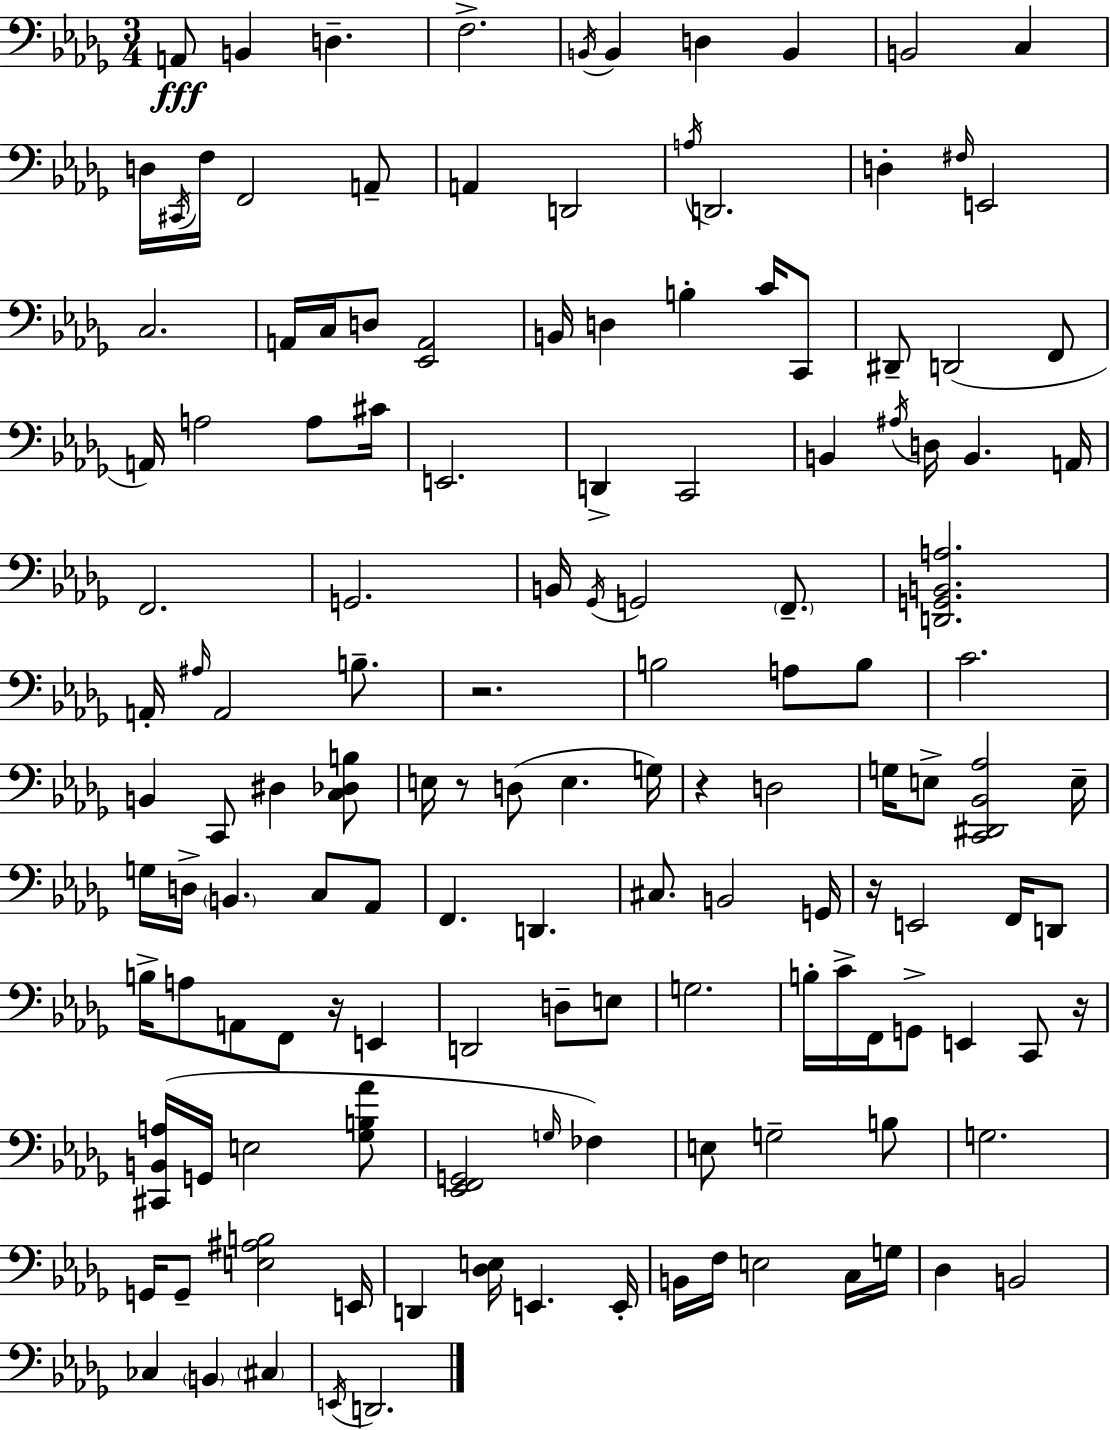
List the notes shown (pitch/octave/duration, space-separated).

A2/e B2/q D3/q. F3/h. {B2/s} B2/q D3/q B2/q B2/h C3/q D3/s {C#2/s} F3/s F2/h A2/e A2/q D2/h {A3/s} D2/h. D3/q {F#3/s} E2/h C3/h. A2/s C3/s D3/e [Eb2,A2]/h B2/s D3/q B3/q C4/s C2/e D#2/e D2/h F2/e A2/s A3/h A3/e C#4/s E2/h. D2/q C2/h B2/q {A#3/s} D3/s B2/q. A2/s F2/h. G2/h. B2/s {Gb2/s} G2/h F2/e. [D2,G2,B2,A3]/h. A2/s {A#3/s} A2/h B3/e. R/h. B3/h A3/e B3/e C4/h. B2/q C2/e D#3/q [C3,Db3,B3]/e E3/s R/e D3/e E3/q. G3/s R/q D3/h G3/s E3/e [C2,D#2,Bb2,Ab3]/h E3/s G3/s D3/s B2/q. C3/e Ab2/e F2/q. D2/q. C#3/e. B2/h G2/s R/s E2/h F2/s D2/e B3/s A3/e A2/e F2/e R/s E2/q D2/h D3/e E3/e G3/h. B3/s C4/s F2/s G2/e E2/q C2/e R/s [C#2,B2,A3]/s G2/s E3/h [Gb3,B3,Ab4]/e [Eb2,F2,G2]/h {G3/s} Fb3/q E3/e G3/h B3/e G3/h. G2/s G2/e [E3,A#3,B3]/h E2/s D2/q [Db3,E3]/s E2/q. E2/s B2/s F3/s E3/h C3/s G3/s Db3/q B2/h Cb3/q B2/q C#3/q {E2/s} D2/h.